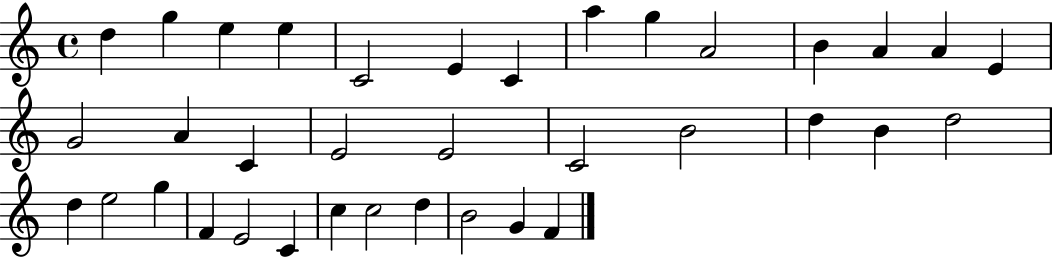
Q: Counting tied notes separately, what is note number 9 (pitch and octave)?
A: G5